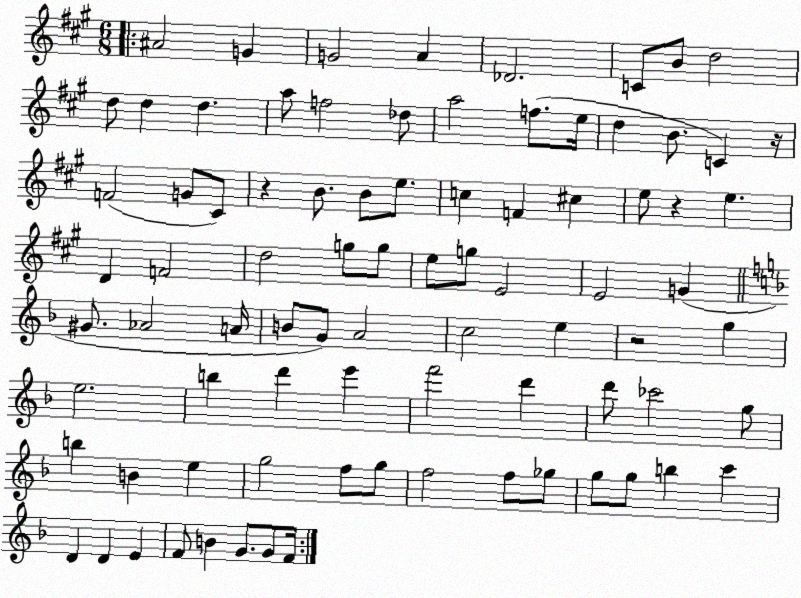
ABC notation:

X:1
T:
M:6/8
L:1/8
K:A
|: ^A4 =G2 | =G4 A2 | _D6 | =C B d4 |
d d2 d3 | a =f4 _d | a4 (=f3/2 e/2 | d2 B3/2 =C2) z/2 |
(=F4 =G C) | z2 B3/2 B e3/2 | =c2 =F2 ^c2 | e z2 e3 |
D2 =F4 | d4 =g =g | e =g E4 | E4 (=G2 ||
K:F
^G3/2 _A4 =A/2 | =B G) A4 | c4 e2 | z4 g2 |
e6 | =b2 d'2 e'2 | f'4 d'2 | d' _c'4 g |
=b2 =B2 e2 | g4 f g | f4 f _g | g g =b2 c'2 |
D2 D2 E2 | F =B2 G3/2 G F/2 :|